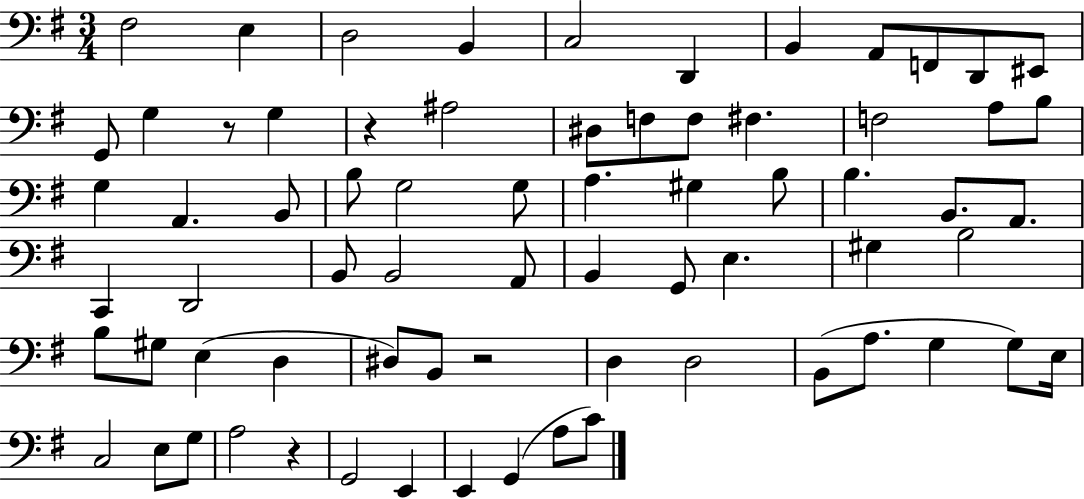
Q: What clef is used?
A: bass